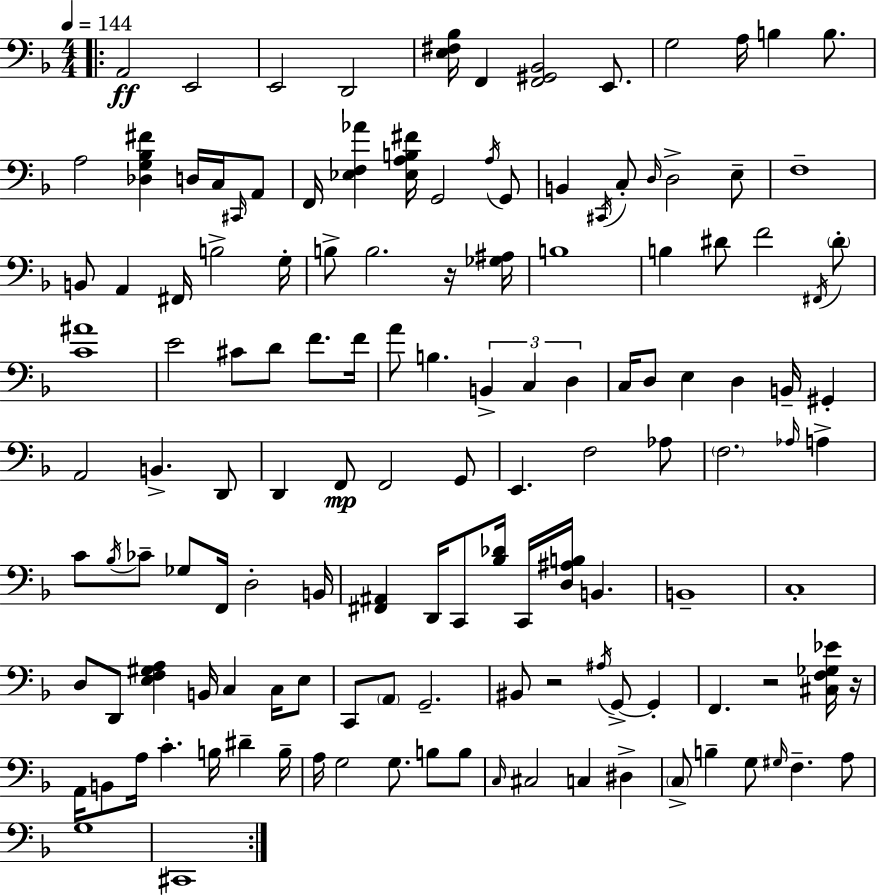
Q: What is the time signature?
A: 4/4